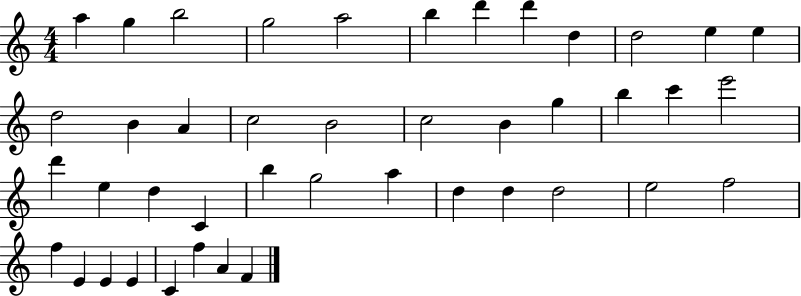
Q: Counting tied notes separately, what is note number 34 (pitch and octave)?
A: E5